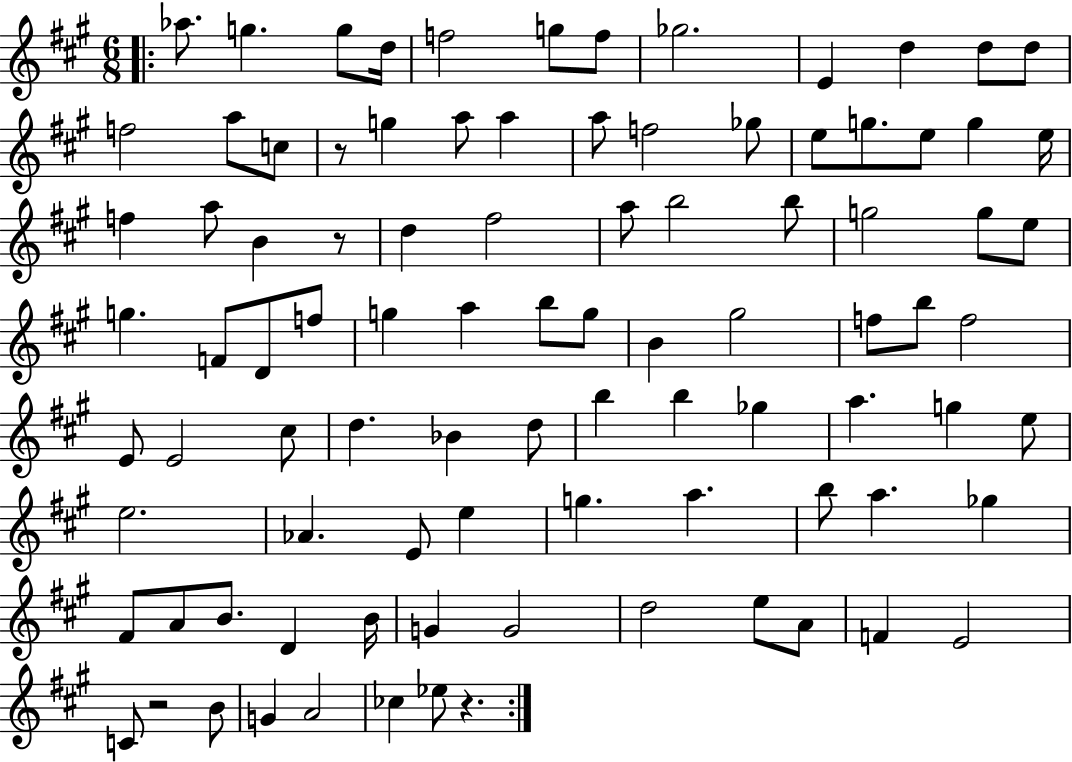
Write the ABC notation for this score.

X:1
T:
M:6/8
L:1/8
K:A
|: _a3/2 =g3 =g d/2 | =f4 =g =f | _g6 | E2 d2 d d |
=f4 a =c | z =g2 a a2 | a =f4 _g | e =g3/2 e =g2 e/2 |
=f2 a B2 z | d2 f4 | a b4 b | =g4 =g e |
=g3 =F D =f | =g2 a2 b =g | B2 g4 | =f b =f4 |
E E4 c | d3 _B2 d | b2 b2 _g2 | a3 =g2 e |
e6 | _A3 E e2 | =g3 a3 | b a3 _g2 |
F A B3/2 D2 B/2 | =G2 =G4 | d4 e A | =F2 E4 |
=C z4 B | =G2 A4 | _c2 _e z3 :|